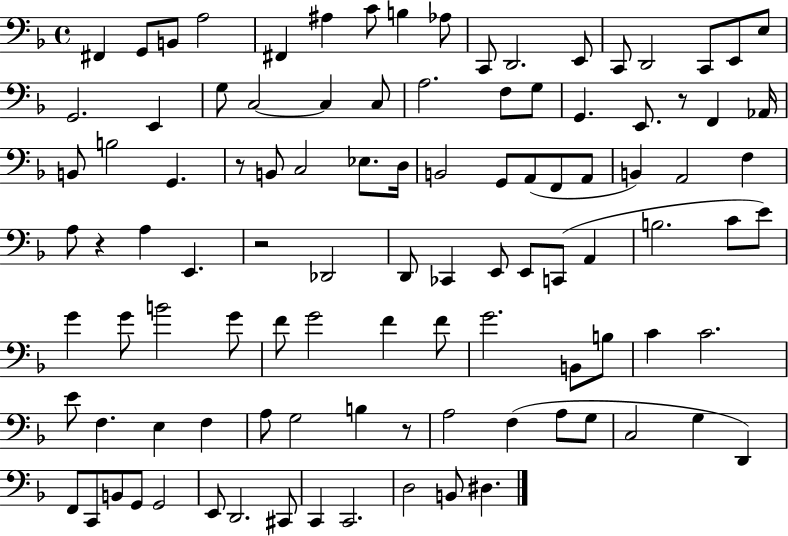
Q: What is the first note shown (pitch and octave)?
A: F#2